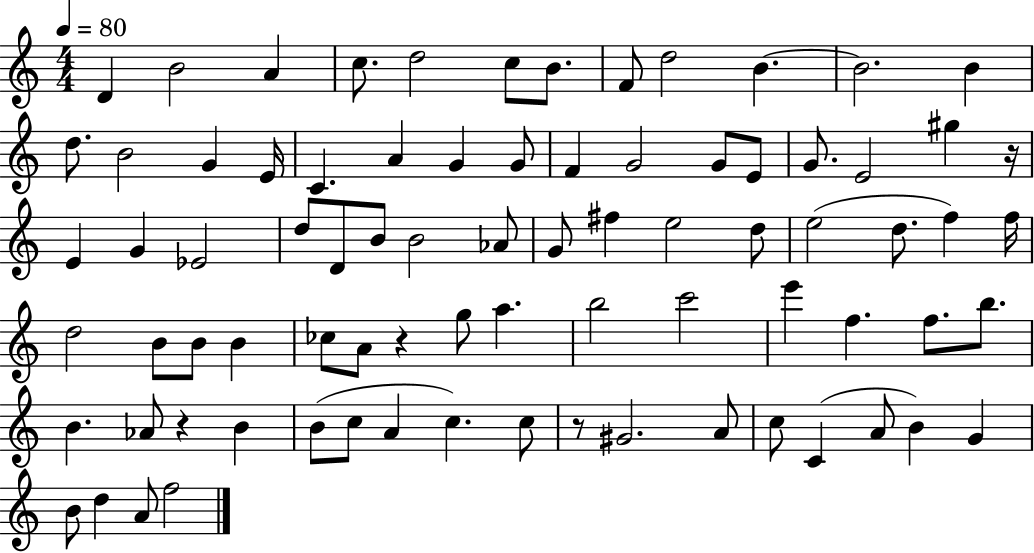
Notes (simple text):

D4/q B4/h A4/q C5/e. D5/h C5/e B4/e. F4/e D5/h B4/q. B4/h. B4/q D5/e. B4/h G4/q E4/s C4/q. A4/q G4/q G4/e F4/q G4/h G4/e E4/e G4/e. E4/h G#5/q R/s E4/q G4/q Eb4/h D5/e D4/e B4/e B4/h Ab4/e G4/e F#5/q E5/h D5/e E5/h D5/e. F5/q F5/s D5/h B4/e B4/e B4/q Cb5/e A4/e R/q G5/e A5/q. B5/h C6/h E6/q F5/q. F5/e. B5/e. B4/q. Ab4/e R/q B4/q B4/e C5/e A4/q C5/q. C5/e R/e G#4/h. A4/e C5/e C4/q A4/e B4/q G4/q B4/e D5/q A4/e F5/h